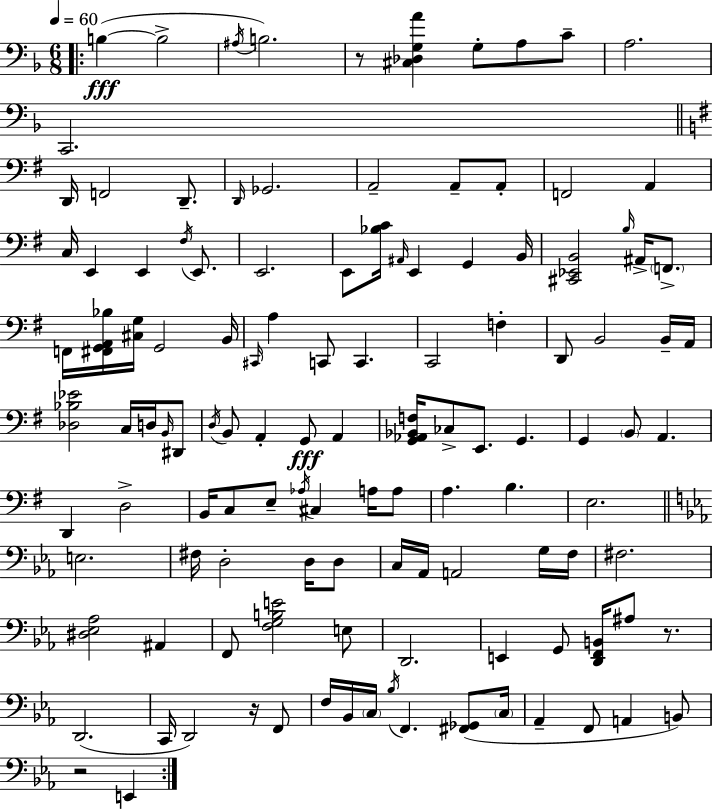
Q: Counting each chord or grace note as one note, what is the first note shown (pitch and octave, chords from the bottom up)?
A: B3